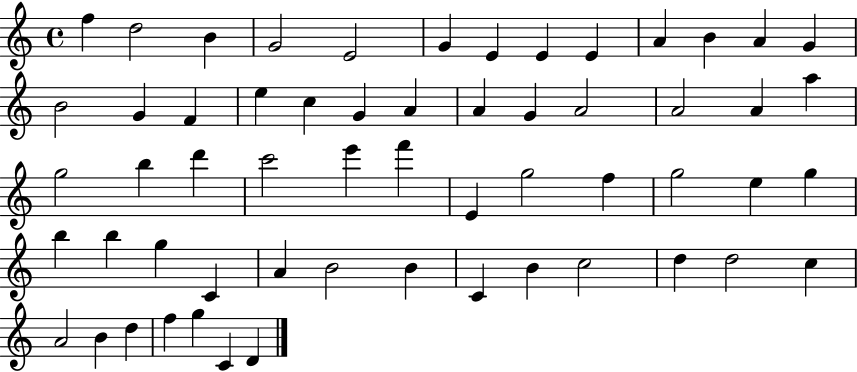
{
  \clef treble
  \time 4/4
  \defaultTimeSignature
  \key c \major
  f''4 d''2 b'4 | g'2 e'2 | g'4 e'4 e'4 e'4 | a'4 b'4 a'4 g'4 | \break b'2 g'4 f'4 | e''4 c''4 g'4 a'4 | a'4 g'4 a'2 | a'2 a'4 a''4 | \break g''2 b''4 d'''4 | c'''2 e'''4 f'''4 | e'4 g''2 f''4 | g''2 e''4 g''4 | \break b''4 b''4 g''4 c'4 | a'4 b'2 b'4 | c'4 b'4 c''2 | d''4 d''2 c''4 | \break a'2 b'4 d''4 | f''4 g''4 c'4 d'4 | \bar "|."
}